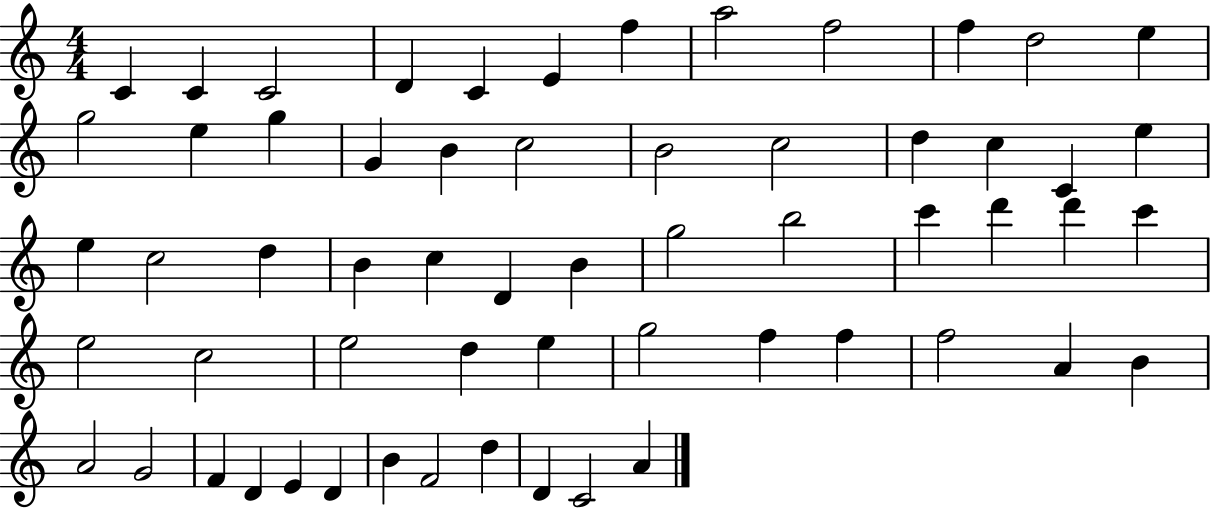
{
  \clef treble
  \numericTimeSignature
  \time 4/4
  \key c \major
  c'4 c'4 c'2 | d'4 c'4 e'4 f''4 | a''2 f''2 | f''4 d''2 e''4 | \break g''2 e''4 g''4 | g'4 b'4 c''2 | b'2 c''2 | d''4 c''4 c'4 e''4 | \break e''4 c''2 d''4 | b'4 c''4 d'4 b'4 | g''2 b''2 | c'''4 d'''4 d'''4 c'''4 | \break e''2 c''2 | e''2 d''4 e''4 | g''2 f''4 f''4 | f''2 a'4 b'4 | \break a'2 g'2 | f'4 d'4 e'4 d'4 | b'4 f'2 d''4 | d'4 c'2 a'4 | \break \bar "|."
}